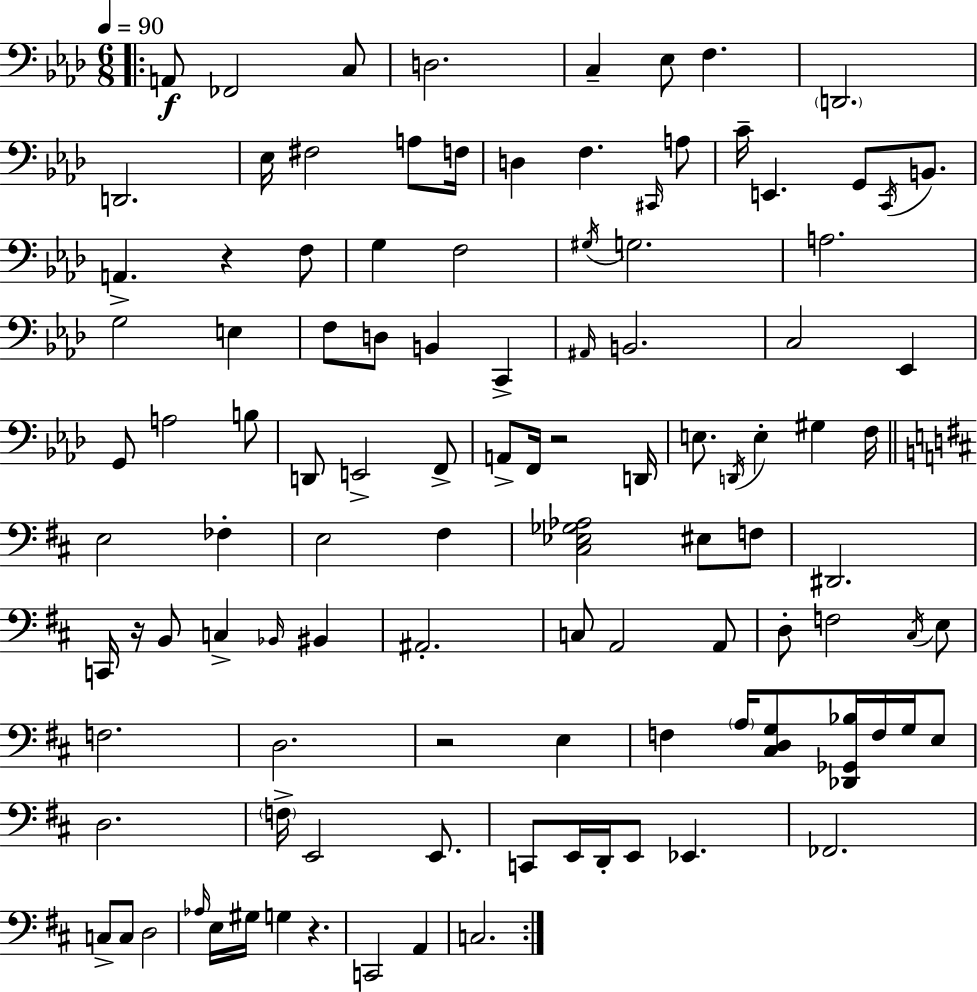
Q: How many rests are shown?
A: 5